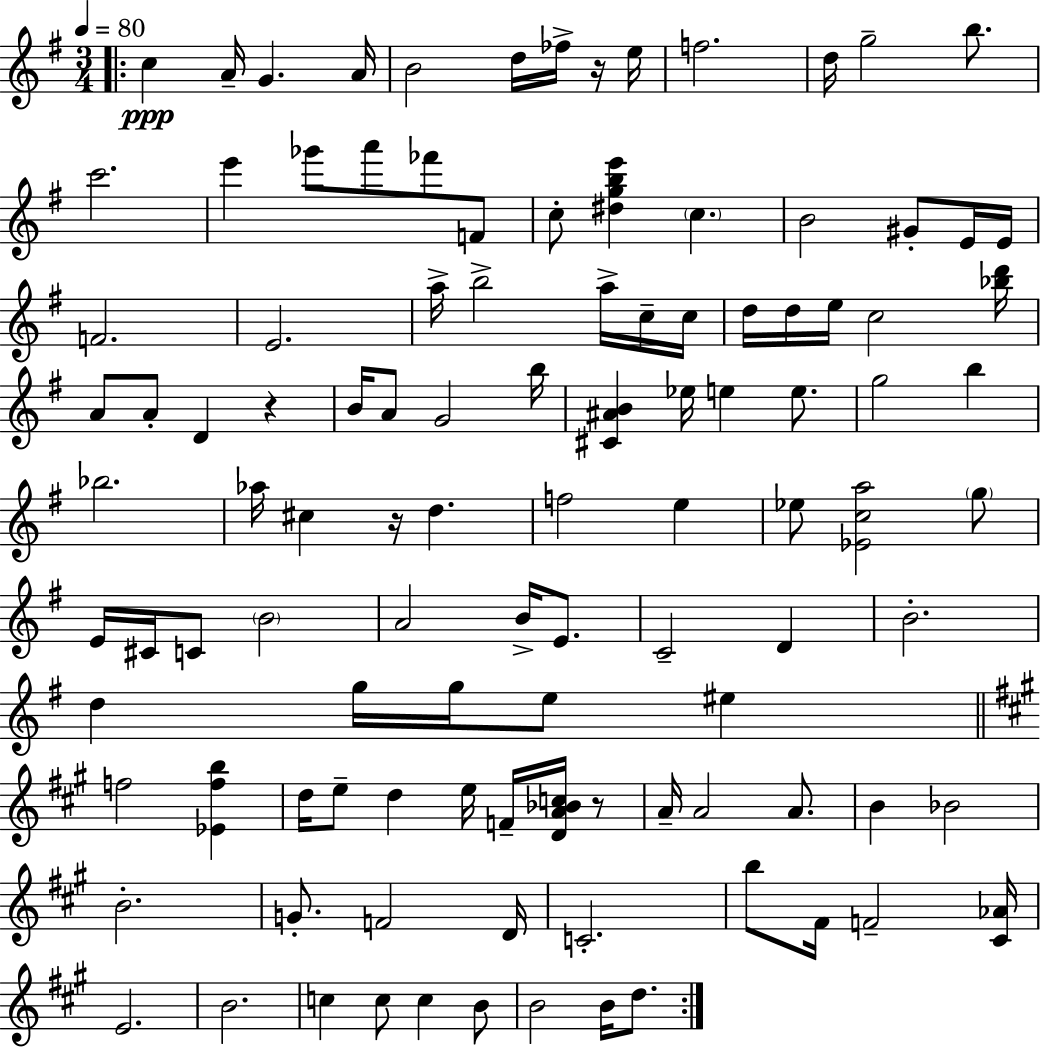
C5/q A4/s G4/q. A4/s B4/h D5/s Fb5/s R/s E5/s F5/h. D5/s G5/h B5/e. C6/h. E6/q Gb6/e A6/e Fb6/e F4/e C5/e [D#5,G5,B5,E6]/q C5/q. B4/h G#4/e E4/s E4/s F4/h. E4/h. A5/s B5/h A5/s C5/s C5/s D5/s D5/s E5/s C5/h [Bb5,D6]/s A4/e A4/e D4/q R/q B4/s A4/e G4/h B5/s [C#4,A#4,B4]/q Eb5/s E5/q E5/e. G5/h B5/q Bb5/h. Ab5/s C#5/q R/s D5/q. F5/h E5/q Eb5/e [Eb4,C5,A5]/h G5/e E4/s C#4/s C4/e B4/h A4/h B4/s E4/e. C4/h D4/q B4/h. D5/q G5/s G5/s E5/e E#5/q F5/h [Eb4,F5,B5]/q D5/s E5/e D5/q E5/s F4/s [D4,A4,Bb4,C5]/s R/e A4/s A4/h A4/e. B4/q Bb4/h B4/h. G4/e. F4/h D4/s C4/h. B5/e F#4/s F4/h [C#4,Ab4]/s E4/h. B4/h. C5/q C5/e C5/q B4/e B4/h B4/s D5/e.